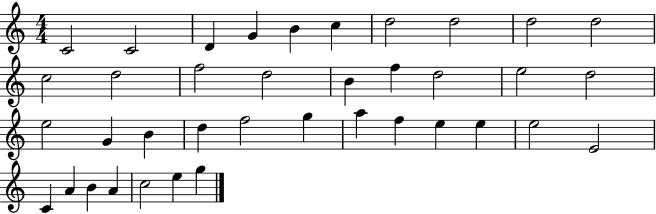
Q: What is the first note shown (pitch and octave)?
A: C4